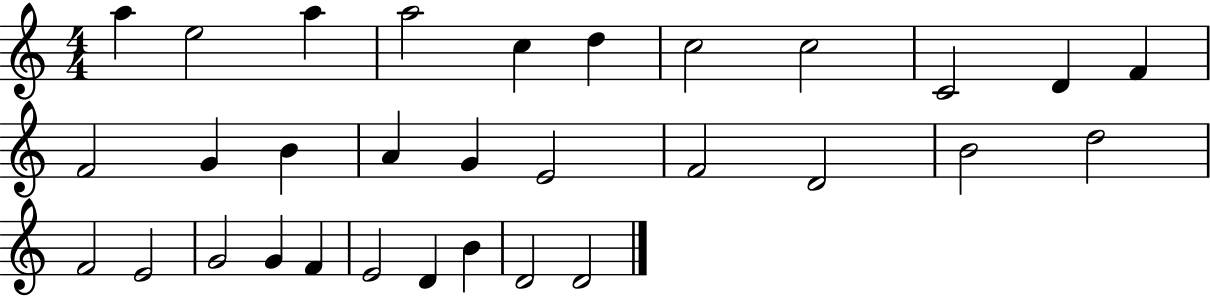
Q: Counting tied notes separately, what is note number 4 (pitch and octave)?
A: A5